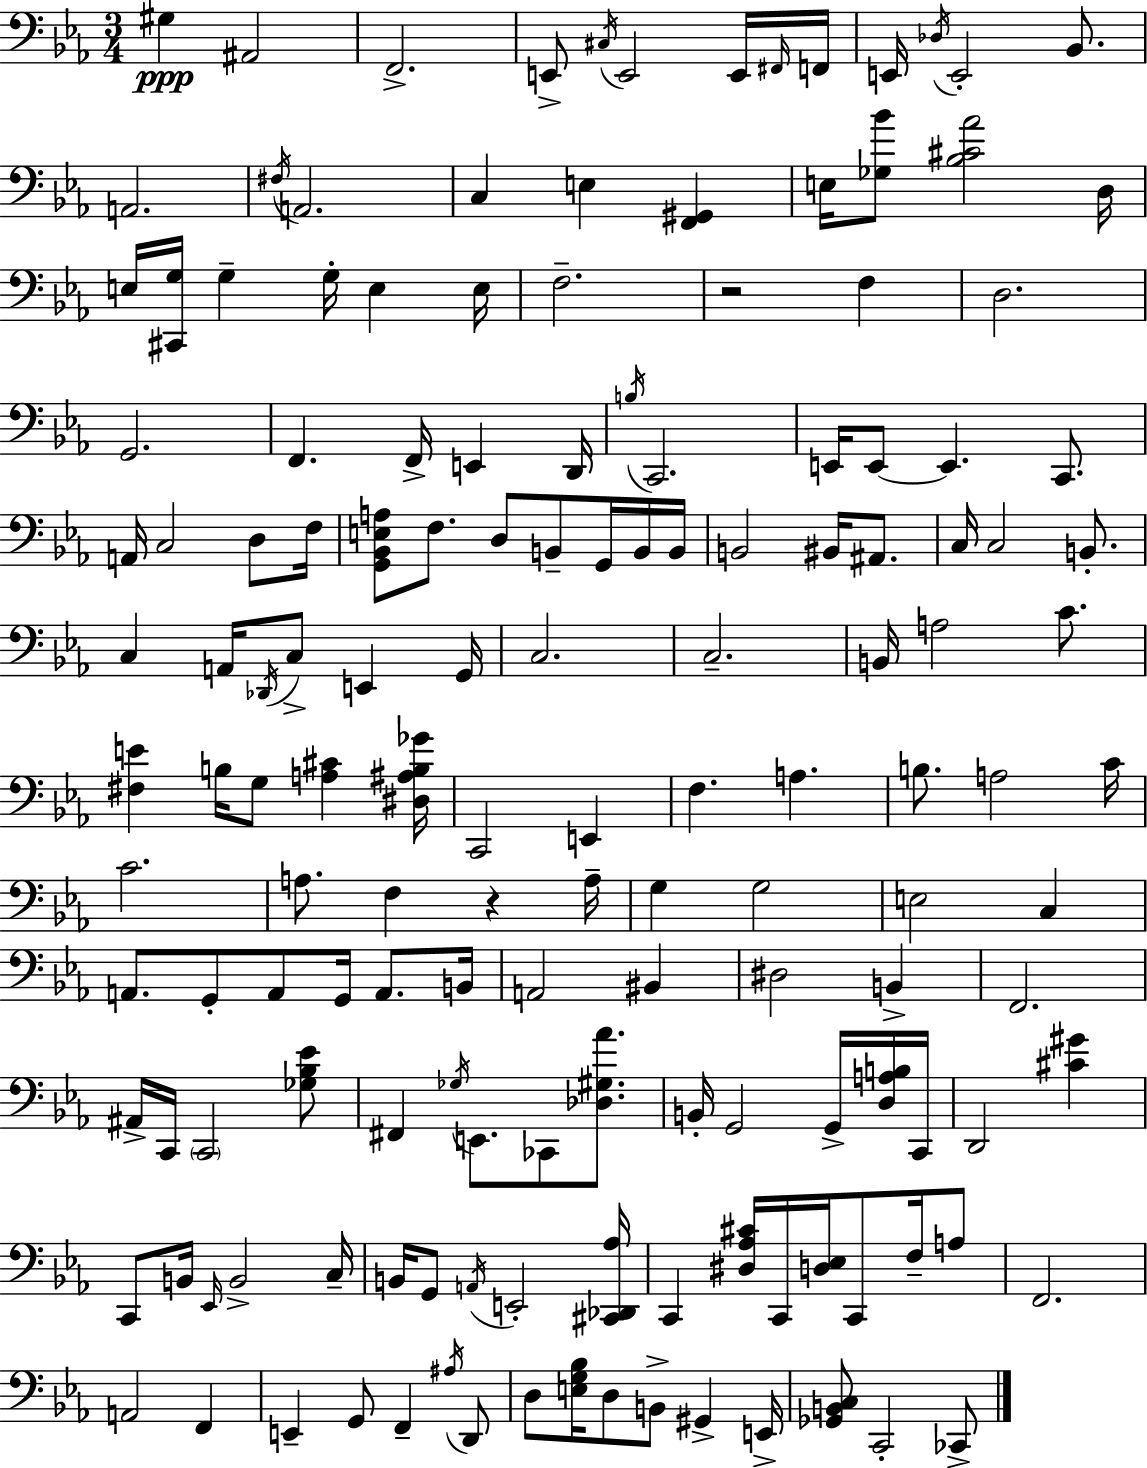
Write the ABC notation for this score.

X:1
T:
M:3/4
L:1/8
K:Cm clef=bass
!ppp!^G,2 ^A,,4 | !accent!F,,6 | !accent!=E,, {/^C,/2} =E,,4 =E,,/2 {^F,,/2} =F,,/2 | =E,,/2 {/_D,/2} .=E,,4 B,,3/2 |
=A,,6 | {/^F,/2} =A,,6 | C,2 =E,2 [F,,^G,,]2 | =E,/2 [_G,B] [B,^CA]4 D,/2 |
=E,/2 [^C,,G,]/2 !tenuto!G,2 .G,/2 =E,2 =E,/2 | !tenuto!F,6 | z4 F,2 | D,6 |
G,,6 | F,,3 !accent!F,,/2 =E,,2 D,,/2 | {/=B,/2} C,,6 | =E,,/2 =E,,- =E,,3 C,,3/2 |
=A,,/2 C,4 D, F,/2 | [G,,B,,=E,=A,] F,3/2 D, !tenuto!=B,, G,,/2 =B,,/2 =B,,/2 | =B,,4 ^B,,/2 ^A,,3/2 | C,/2 C,4 .=B,,3/2 |
C,2 =A,,/2 {/_D,,/2} !accent!C, =E,,2 G,,/2 | C,6 | !tenuto!C,6 | =B,,/2 =A,4 C3/2 |
[^F,=E]2 =B,/2 G, [=A,^C]2 [^D,^A,=B,_G]/2 | C,,4 =E,,2 | F,3 =A,3 | =B,3/2 =A,4 C/2 |
C6 | =A,3/2 F,2 z2 !tenuto!=A,/2 | G,2 G,4 | =E,4 C,2 |
=A,,3/2 .G,, =A,, G,,/2 =A,,3/2 =B,,/2 | =A,,4 ^B,,2 | ^D,4 !accent!=B,,2 | F,,6 |
!accent!^A,,/2 C,,/2 C,,4 [_G,B,E] | ^F,,2 {/_G,/2} =E,,3/2 _C,, [_D,^G,A]3/2 | .=B,,/2 G,,4 !accent!G,,/2 [D,=A,=B,]/2 C,,/2 | D,,4 [^C^G]2 |
C,, =B,,/2 {E,,/2} !accent!=B,,4 !tenuto!C,/2 | =B,,/2 G,, {/=A,,/2} .=E,,4 [^C,,_D,,_A,]/2 | C,,2 [^D,A,^C]/2 =C,,/2 [=D,E,]/2 =C,, !tenuto!F,/2 =A, | F,,6 |
=A,,4 F,,2 | !tenuto!=E,,2 G,, !tenuto!F,,2 {/^A,/2} D,, | D, [=E,G,B,]/2 D, !accent!=B,, !accent!^G,,2 !accent!=E,,/2 | [_G,,=B,,C,] .C,,4 !accent!_C,, |]